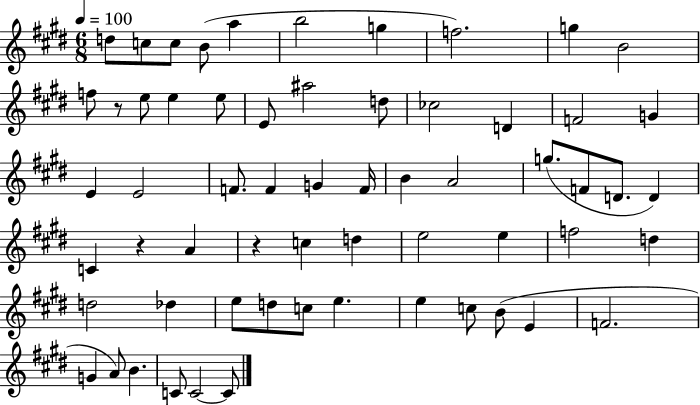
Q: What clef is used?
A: treble